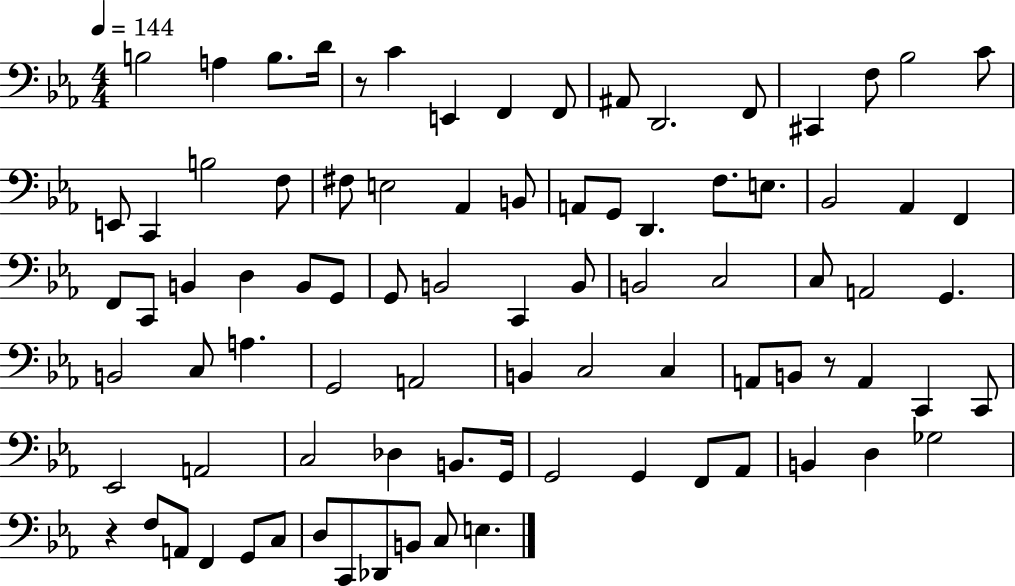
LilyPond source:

{
  \clef bass
  \numericTimeSignature
  \time 4/4
  \key ees \major
  \tempo 4 = 144
  b2 a4 b8. d'16 | r8 c'4 e,4 f,4 f,8 | ais,8 d,2. f,8 | cis,4 f8 bes2 c'8 | \break e,8 c,4 b2 f8 | fis8 e2 aes,4 b,8 | a,8 g,8 d,4. f8. e8. | bes,2 aes,4 f,4 | \break f,8 c,8 b,4 d4 b,8 g,8 | g,8 b,2 c,4 b,8 | b,2 c2 | c8 a,2 g,4. | \break b,2 c8 a4. | g,2 a,2 | b,4 c2 c4 | a,8 b,8 r8 a,4 c,4 c,8 | \break ees,2 a,2 | c2 des4 b,8. g,16 | g,2 g,4 f,8 aes,8 | b,4 d4 ges2 | \break r4 f8 a,8 f,4 g,8 c8 | d8 c,8 des,8 b,8 c8 e4. | \bar "|."
}